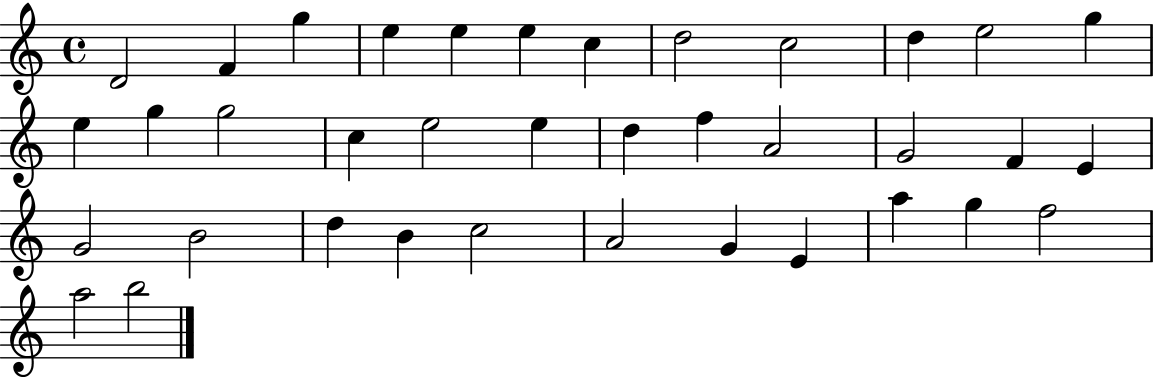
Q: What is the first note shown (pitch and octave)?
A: D4